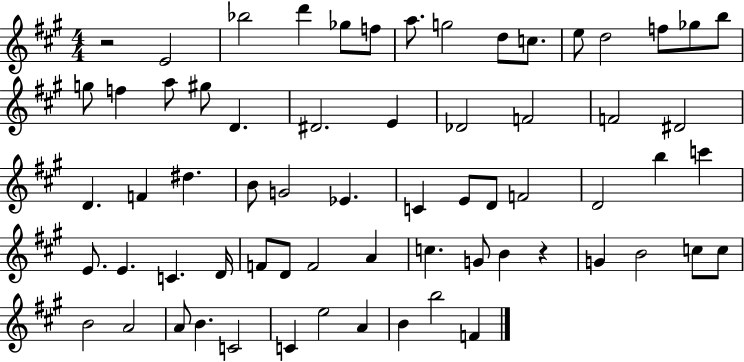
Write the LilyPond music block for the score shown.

{
  \clef treble
  \numericTimeSignature
  \time 4/4
  \key a \major
  r2 e'2 | bes''2 d'''4 ges''8 f''8 | a''8. g''2 d''8 c''8. | e''8 d''2 f''8 ges''8 b''8 | \break g''8 f''4 a''8 gis''8 d'4. | dis'2. e'4 | des'2 f'2 | f'2 dis'2 | \break d'4. f'4 dis''4. | b'8 g'2 ees'4. | c'4 e'8 d'8 f'2 | d'2 b''4 c'''4 | \break e'8. e'4. c'4. d'16 | f'8 d'8 f'2 a'4 | c''4. g'8 b'4 r4 | g'4 b'2 c''8 c''8 | \break b'2 a'2 | a'8 b'4. c'2 | c'4 e''2 a'4 | b'4 b''2 f'4 | \break \bar "|."
}